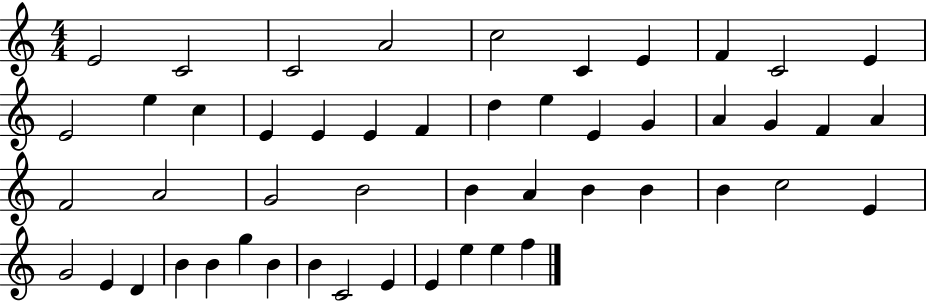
E4/h C4/h C4/h A4/h C5/h C4/q E4/q F4/q C4/h E4/q E4/h E5/q C5/q E4/q E4/q E4/q F4/q D5/q E5/q E4/q G4/q A4/q G4/q F4/q A4/q F4/h A4/h G4/h B4/h B4/q A4/q B4/q B4/q B4/q C5/h E4/q G4/h E4/q D4/q B4/q B4/q G5/q B4/q B4/q C4/h E4/q E4/q E5/q E5/q F5/q